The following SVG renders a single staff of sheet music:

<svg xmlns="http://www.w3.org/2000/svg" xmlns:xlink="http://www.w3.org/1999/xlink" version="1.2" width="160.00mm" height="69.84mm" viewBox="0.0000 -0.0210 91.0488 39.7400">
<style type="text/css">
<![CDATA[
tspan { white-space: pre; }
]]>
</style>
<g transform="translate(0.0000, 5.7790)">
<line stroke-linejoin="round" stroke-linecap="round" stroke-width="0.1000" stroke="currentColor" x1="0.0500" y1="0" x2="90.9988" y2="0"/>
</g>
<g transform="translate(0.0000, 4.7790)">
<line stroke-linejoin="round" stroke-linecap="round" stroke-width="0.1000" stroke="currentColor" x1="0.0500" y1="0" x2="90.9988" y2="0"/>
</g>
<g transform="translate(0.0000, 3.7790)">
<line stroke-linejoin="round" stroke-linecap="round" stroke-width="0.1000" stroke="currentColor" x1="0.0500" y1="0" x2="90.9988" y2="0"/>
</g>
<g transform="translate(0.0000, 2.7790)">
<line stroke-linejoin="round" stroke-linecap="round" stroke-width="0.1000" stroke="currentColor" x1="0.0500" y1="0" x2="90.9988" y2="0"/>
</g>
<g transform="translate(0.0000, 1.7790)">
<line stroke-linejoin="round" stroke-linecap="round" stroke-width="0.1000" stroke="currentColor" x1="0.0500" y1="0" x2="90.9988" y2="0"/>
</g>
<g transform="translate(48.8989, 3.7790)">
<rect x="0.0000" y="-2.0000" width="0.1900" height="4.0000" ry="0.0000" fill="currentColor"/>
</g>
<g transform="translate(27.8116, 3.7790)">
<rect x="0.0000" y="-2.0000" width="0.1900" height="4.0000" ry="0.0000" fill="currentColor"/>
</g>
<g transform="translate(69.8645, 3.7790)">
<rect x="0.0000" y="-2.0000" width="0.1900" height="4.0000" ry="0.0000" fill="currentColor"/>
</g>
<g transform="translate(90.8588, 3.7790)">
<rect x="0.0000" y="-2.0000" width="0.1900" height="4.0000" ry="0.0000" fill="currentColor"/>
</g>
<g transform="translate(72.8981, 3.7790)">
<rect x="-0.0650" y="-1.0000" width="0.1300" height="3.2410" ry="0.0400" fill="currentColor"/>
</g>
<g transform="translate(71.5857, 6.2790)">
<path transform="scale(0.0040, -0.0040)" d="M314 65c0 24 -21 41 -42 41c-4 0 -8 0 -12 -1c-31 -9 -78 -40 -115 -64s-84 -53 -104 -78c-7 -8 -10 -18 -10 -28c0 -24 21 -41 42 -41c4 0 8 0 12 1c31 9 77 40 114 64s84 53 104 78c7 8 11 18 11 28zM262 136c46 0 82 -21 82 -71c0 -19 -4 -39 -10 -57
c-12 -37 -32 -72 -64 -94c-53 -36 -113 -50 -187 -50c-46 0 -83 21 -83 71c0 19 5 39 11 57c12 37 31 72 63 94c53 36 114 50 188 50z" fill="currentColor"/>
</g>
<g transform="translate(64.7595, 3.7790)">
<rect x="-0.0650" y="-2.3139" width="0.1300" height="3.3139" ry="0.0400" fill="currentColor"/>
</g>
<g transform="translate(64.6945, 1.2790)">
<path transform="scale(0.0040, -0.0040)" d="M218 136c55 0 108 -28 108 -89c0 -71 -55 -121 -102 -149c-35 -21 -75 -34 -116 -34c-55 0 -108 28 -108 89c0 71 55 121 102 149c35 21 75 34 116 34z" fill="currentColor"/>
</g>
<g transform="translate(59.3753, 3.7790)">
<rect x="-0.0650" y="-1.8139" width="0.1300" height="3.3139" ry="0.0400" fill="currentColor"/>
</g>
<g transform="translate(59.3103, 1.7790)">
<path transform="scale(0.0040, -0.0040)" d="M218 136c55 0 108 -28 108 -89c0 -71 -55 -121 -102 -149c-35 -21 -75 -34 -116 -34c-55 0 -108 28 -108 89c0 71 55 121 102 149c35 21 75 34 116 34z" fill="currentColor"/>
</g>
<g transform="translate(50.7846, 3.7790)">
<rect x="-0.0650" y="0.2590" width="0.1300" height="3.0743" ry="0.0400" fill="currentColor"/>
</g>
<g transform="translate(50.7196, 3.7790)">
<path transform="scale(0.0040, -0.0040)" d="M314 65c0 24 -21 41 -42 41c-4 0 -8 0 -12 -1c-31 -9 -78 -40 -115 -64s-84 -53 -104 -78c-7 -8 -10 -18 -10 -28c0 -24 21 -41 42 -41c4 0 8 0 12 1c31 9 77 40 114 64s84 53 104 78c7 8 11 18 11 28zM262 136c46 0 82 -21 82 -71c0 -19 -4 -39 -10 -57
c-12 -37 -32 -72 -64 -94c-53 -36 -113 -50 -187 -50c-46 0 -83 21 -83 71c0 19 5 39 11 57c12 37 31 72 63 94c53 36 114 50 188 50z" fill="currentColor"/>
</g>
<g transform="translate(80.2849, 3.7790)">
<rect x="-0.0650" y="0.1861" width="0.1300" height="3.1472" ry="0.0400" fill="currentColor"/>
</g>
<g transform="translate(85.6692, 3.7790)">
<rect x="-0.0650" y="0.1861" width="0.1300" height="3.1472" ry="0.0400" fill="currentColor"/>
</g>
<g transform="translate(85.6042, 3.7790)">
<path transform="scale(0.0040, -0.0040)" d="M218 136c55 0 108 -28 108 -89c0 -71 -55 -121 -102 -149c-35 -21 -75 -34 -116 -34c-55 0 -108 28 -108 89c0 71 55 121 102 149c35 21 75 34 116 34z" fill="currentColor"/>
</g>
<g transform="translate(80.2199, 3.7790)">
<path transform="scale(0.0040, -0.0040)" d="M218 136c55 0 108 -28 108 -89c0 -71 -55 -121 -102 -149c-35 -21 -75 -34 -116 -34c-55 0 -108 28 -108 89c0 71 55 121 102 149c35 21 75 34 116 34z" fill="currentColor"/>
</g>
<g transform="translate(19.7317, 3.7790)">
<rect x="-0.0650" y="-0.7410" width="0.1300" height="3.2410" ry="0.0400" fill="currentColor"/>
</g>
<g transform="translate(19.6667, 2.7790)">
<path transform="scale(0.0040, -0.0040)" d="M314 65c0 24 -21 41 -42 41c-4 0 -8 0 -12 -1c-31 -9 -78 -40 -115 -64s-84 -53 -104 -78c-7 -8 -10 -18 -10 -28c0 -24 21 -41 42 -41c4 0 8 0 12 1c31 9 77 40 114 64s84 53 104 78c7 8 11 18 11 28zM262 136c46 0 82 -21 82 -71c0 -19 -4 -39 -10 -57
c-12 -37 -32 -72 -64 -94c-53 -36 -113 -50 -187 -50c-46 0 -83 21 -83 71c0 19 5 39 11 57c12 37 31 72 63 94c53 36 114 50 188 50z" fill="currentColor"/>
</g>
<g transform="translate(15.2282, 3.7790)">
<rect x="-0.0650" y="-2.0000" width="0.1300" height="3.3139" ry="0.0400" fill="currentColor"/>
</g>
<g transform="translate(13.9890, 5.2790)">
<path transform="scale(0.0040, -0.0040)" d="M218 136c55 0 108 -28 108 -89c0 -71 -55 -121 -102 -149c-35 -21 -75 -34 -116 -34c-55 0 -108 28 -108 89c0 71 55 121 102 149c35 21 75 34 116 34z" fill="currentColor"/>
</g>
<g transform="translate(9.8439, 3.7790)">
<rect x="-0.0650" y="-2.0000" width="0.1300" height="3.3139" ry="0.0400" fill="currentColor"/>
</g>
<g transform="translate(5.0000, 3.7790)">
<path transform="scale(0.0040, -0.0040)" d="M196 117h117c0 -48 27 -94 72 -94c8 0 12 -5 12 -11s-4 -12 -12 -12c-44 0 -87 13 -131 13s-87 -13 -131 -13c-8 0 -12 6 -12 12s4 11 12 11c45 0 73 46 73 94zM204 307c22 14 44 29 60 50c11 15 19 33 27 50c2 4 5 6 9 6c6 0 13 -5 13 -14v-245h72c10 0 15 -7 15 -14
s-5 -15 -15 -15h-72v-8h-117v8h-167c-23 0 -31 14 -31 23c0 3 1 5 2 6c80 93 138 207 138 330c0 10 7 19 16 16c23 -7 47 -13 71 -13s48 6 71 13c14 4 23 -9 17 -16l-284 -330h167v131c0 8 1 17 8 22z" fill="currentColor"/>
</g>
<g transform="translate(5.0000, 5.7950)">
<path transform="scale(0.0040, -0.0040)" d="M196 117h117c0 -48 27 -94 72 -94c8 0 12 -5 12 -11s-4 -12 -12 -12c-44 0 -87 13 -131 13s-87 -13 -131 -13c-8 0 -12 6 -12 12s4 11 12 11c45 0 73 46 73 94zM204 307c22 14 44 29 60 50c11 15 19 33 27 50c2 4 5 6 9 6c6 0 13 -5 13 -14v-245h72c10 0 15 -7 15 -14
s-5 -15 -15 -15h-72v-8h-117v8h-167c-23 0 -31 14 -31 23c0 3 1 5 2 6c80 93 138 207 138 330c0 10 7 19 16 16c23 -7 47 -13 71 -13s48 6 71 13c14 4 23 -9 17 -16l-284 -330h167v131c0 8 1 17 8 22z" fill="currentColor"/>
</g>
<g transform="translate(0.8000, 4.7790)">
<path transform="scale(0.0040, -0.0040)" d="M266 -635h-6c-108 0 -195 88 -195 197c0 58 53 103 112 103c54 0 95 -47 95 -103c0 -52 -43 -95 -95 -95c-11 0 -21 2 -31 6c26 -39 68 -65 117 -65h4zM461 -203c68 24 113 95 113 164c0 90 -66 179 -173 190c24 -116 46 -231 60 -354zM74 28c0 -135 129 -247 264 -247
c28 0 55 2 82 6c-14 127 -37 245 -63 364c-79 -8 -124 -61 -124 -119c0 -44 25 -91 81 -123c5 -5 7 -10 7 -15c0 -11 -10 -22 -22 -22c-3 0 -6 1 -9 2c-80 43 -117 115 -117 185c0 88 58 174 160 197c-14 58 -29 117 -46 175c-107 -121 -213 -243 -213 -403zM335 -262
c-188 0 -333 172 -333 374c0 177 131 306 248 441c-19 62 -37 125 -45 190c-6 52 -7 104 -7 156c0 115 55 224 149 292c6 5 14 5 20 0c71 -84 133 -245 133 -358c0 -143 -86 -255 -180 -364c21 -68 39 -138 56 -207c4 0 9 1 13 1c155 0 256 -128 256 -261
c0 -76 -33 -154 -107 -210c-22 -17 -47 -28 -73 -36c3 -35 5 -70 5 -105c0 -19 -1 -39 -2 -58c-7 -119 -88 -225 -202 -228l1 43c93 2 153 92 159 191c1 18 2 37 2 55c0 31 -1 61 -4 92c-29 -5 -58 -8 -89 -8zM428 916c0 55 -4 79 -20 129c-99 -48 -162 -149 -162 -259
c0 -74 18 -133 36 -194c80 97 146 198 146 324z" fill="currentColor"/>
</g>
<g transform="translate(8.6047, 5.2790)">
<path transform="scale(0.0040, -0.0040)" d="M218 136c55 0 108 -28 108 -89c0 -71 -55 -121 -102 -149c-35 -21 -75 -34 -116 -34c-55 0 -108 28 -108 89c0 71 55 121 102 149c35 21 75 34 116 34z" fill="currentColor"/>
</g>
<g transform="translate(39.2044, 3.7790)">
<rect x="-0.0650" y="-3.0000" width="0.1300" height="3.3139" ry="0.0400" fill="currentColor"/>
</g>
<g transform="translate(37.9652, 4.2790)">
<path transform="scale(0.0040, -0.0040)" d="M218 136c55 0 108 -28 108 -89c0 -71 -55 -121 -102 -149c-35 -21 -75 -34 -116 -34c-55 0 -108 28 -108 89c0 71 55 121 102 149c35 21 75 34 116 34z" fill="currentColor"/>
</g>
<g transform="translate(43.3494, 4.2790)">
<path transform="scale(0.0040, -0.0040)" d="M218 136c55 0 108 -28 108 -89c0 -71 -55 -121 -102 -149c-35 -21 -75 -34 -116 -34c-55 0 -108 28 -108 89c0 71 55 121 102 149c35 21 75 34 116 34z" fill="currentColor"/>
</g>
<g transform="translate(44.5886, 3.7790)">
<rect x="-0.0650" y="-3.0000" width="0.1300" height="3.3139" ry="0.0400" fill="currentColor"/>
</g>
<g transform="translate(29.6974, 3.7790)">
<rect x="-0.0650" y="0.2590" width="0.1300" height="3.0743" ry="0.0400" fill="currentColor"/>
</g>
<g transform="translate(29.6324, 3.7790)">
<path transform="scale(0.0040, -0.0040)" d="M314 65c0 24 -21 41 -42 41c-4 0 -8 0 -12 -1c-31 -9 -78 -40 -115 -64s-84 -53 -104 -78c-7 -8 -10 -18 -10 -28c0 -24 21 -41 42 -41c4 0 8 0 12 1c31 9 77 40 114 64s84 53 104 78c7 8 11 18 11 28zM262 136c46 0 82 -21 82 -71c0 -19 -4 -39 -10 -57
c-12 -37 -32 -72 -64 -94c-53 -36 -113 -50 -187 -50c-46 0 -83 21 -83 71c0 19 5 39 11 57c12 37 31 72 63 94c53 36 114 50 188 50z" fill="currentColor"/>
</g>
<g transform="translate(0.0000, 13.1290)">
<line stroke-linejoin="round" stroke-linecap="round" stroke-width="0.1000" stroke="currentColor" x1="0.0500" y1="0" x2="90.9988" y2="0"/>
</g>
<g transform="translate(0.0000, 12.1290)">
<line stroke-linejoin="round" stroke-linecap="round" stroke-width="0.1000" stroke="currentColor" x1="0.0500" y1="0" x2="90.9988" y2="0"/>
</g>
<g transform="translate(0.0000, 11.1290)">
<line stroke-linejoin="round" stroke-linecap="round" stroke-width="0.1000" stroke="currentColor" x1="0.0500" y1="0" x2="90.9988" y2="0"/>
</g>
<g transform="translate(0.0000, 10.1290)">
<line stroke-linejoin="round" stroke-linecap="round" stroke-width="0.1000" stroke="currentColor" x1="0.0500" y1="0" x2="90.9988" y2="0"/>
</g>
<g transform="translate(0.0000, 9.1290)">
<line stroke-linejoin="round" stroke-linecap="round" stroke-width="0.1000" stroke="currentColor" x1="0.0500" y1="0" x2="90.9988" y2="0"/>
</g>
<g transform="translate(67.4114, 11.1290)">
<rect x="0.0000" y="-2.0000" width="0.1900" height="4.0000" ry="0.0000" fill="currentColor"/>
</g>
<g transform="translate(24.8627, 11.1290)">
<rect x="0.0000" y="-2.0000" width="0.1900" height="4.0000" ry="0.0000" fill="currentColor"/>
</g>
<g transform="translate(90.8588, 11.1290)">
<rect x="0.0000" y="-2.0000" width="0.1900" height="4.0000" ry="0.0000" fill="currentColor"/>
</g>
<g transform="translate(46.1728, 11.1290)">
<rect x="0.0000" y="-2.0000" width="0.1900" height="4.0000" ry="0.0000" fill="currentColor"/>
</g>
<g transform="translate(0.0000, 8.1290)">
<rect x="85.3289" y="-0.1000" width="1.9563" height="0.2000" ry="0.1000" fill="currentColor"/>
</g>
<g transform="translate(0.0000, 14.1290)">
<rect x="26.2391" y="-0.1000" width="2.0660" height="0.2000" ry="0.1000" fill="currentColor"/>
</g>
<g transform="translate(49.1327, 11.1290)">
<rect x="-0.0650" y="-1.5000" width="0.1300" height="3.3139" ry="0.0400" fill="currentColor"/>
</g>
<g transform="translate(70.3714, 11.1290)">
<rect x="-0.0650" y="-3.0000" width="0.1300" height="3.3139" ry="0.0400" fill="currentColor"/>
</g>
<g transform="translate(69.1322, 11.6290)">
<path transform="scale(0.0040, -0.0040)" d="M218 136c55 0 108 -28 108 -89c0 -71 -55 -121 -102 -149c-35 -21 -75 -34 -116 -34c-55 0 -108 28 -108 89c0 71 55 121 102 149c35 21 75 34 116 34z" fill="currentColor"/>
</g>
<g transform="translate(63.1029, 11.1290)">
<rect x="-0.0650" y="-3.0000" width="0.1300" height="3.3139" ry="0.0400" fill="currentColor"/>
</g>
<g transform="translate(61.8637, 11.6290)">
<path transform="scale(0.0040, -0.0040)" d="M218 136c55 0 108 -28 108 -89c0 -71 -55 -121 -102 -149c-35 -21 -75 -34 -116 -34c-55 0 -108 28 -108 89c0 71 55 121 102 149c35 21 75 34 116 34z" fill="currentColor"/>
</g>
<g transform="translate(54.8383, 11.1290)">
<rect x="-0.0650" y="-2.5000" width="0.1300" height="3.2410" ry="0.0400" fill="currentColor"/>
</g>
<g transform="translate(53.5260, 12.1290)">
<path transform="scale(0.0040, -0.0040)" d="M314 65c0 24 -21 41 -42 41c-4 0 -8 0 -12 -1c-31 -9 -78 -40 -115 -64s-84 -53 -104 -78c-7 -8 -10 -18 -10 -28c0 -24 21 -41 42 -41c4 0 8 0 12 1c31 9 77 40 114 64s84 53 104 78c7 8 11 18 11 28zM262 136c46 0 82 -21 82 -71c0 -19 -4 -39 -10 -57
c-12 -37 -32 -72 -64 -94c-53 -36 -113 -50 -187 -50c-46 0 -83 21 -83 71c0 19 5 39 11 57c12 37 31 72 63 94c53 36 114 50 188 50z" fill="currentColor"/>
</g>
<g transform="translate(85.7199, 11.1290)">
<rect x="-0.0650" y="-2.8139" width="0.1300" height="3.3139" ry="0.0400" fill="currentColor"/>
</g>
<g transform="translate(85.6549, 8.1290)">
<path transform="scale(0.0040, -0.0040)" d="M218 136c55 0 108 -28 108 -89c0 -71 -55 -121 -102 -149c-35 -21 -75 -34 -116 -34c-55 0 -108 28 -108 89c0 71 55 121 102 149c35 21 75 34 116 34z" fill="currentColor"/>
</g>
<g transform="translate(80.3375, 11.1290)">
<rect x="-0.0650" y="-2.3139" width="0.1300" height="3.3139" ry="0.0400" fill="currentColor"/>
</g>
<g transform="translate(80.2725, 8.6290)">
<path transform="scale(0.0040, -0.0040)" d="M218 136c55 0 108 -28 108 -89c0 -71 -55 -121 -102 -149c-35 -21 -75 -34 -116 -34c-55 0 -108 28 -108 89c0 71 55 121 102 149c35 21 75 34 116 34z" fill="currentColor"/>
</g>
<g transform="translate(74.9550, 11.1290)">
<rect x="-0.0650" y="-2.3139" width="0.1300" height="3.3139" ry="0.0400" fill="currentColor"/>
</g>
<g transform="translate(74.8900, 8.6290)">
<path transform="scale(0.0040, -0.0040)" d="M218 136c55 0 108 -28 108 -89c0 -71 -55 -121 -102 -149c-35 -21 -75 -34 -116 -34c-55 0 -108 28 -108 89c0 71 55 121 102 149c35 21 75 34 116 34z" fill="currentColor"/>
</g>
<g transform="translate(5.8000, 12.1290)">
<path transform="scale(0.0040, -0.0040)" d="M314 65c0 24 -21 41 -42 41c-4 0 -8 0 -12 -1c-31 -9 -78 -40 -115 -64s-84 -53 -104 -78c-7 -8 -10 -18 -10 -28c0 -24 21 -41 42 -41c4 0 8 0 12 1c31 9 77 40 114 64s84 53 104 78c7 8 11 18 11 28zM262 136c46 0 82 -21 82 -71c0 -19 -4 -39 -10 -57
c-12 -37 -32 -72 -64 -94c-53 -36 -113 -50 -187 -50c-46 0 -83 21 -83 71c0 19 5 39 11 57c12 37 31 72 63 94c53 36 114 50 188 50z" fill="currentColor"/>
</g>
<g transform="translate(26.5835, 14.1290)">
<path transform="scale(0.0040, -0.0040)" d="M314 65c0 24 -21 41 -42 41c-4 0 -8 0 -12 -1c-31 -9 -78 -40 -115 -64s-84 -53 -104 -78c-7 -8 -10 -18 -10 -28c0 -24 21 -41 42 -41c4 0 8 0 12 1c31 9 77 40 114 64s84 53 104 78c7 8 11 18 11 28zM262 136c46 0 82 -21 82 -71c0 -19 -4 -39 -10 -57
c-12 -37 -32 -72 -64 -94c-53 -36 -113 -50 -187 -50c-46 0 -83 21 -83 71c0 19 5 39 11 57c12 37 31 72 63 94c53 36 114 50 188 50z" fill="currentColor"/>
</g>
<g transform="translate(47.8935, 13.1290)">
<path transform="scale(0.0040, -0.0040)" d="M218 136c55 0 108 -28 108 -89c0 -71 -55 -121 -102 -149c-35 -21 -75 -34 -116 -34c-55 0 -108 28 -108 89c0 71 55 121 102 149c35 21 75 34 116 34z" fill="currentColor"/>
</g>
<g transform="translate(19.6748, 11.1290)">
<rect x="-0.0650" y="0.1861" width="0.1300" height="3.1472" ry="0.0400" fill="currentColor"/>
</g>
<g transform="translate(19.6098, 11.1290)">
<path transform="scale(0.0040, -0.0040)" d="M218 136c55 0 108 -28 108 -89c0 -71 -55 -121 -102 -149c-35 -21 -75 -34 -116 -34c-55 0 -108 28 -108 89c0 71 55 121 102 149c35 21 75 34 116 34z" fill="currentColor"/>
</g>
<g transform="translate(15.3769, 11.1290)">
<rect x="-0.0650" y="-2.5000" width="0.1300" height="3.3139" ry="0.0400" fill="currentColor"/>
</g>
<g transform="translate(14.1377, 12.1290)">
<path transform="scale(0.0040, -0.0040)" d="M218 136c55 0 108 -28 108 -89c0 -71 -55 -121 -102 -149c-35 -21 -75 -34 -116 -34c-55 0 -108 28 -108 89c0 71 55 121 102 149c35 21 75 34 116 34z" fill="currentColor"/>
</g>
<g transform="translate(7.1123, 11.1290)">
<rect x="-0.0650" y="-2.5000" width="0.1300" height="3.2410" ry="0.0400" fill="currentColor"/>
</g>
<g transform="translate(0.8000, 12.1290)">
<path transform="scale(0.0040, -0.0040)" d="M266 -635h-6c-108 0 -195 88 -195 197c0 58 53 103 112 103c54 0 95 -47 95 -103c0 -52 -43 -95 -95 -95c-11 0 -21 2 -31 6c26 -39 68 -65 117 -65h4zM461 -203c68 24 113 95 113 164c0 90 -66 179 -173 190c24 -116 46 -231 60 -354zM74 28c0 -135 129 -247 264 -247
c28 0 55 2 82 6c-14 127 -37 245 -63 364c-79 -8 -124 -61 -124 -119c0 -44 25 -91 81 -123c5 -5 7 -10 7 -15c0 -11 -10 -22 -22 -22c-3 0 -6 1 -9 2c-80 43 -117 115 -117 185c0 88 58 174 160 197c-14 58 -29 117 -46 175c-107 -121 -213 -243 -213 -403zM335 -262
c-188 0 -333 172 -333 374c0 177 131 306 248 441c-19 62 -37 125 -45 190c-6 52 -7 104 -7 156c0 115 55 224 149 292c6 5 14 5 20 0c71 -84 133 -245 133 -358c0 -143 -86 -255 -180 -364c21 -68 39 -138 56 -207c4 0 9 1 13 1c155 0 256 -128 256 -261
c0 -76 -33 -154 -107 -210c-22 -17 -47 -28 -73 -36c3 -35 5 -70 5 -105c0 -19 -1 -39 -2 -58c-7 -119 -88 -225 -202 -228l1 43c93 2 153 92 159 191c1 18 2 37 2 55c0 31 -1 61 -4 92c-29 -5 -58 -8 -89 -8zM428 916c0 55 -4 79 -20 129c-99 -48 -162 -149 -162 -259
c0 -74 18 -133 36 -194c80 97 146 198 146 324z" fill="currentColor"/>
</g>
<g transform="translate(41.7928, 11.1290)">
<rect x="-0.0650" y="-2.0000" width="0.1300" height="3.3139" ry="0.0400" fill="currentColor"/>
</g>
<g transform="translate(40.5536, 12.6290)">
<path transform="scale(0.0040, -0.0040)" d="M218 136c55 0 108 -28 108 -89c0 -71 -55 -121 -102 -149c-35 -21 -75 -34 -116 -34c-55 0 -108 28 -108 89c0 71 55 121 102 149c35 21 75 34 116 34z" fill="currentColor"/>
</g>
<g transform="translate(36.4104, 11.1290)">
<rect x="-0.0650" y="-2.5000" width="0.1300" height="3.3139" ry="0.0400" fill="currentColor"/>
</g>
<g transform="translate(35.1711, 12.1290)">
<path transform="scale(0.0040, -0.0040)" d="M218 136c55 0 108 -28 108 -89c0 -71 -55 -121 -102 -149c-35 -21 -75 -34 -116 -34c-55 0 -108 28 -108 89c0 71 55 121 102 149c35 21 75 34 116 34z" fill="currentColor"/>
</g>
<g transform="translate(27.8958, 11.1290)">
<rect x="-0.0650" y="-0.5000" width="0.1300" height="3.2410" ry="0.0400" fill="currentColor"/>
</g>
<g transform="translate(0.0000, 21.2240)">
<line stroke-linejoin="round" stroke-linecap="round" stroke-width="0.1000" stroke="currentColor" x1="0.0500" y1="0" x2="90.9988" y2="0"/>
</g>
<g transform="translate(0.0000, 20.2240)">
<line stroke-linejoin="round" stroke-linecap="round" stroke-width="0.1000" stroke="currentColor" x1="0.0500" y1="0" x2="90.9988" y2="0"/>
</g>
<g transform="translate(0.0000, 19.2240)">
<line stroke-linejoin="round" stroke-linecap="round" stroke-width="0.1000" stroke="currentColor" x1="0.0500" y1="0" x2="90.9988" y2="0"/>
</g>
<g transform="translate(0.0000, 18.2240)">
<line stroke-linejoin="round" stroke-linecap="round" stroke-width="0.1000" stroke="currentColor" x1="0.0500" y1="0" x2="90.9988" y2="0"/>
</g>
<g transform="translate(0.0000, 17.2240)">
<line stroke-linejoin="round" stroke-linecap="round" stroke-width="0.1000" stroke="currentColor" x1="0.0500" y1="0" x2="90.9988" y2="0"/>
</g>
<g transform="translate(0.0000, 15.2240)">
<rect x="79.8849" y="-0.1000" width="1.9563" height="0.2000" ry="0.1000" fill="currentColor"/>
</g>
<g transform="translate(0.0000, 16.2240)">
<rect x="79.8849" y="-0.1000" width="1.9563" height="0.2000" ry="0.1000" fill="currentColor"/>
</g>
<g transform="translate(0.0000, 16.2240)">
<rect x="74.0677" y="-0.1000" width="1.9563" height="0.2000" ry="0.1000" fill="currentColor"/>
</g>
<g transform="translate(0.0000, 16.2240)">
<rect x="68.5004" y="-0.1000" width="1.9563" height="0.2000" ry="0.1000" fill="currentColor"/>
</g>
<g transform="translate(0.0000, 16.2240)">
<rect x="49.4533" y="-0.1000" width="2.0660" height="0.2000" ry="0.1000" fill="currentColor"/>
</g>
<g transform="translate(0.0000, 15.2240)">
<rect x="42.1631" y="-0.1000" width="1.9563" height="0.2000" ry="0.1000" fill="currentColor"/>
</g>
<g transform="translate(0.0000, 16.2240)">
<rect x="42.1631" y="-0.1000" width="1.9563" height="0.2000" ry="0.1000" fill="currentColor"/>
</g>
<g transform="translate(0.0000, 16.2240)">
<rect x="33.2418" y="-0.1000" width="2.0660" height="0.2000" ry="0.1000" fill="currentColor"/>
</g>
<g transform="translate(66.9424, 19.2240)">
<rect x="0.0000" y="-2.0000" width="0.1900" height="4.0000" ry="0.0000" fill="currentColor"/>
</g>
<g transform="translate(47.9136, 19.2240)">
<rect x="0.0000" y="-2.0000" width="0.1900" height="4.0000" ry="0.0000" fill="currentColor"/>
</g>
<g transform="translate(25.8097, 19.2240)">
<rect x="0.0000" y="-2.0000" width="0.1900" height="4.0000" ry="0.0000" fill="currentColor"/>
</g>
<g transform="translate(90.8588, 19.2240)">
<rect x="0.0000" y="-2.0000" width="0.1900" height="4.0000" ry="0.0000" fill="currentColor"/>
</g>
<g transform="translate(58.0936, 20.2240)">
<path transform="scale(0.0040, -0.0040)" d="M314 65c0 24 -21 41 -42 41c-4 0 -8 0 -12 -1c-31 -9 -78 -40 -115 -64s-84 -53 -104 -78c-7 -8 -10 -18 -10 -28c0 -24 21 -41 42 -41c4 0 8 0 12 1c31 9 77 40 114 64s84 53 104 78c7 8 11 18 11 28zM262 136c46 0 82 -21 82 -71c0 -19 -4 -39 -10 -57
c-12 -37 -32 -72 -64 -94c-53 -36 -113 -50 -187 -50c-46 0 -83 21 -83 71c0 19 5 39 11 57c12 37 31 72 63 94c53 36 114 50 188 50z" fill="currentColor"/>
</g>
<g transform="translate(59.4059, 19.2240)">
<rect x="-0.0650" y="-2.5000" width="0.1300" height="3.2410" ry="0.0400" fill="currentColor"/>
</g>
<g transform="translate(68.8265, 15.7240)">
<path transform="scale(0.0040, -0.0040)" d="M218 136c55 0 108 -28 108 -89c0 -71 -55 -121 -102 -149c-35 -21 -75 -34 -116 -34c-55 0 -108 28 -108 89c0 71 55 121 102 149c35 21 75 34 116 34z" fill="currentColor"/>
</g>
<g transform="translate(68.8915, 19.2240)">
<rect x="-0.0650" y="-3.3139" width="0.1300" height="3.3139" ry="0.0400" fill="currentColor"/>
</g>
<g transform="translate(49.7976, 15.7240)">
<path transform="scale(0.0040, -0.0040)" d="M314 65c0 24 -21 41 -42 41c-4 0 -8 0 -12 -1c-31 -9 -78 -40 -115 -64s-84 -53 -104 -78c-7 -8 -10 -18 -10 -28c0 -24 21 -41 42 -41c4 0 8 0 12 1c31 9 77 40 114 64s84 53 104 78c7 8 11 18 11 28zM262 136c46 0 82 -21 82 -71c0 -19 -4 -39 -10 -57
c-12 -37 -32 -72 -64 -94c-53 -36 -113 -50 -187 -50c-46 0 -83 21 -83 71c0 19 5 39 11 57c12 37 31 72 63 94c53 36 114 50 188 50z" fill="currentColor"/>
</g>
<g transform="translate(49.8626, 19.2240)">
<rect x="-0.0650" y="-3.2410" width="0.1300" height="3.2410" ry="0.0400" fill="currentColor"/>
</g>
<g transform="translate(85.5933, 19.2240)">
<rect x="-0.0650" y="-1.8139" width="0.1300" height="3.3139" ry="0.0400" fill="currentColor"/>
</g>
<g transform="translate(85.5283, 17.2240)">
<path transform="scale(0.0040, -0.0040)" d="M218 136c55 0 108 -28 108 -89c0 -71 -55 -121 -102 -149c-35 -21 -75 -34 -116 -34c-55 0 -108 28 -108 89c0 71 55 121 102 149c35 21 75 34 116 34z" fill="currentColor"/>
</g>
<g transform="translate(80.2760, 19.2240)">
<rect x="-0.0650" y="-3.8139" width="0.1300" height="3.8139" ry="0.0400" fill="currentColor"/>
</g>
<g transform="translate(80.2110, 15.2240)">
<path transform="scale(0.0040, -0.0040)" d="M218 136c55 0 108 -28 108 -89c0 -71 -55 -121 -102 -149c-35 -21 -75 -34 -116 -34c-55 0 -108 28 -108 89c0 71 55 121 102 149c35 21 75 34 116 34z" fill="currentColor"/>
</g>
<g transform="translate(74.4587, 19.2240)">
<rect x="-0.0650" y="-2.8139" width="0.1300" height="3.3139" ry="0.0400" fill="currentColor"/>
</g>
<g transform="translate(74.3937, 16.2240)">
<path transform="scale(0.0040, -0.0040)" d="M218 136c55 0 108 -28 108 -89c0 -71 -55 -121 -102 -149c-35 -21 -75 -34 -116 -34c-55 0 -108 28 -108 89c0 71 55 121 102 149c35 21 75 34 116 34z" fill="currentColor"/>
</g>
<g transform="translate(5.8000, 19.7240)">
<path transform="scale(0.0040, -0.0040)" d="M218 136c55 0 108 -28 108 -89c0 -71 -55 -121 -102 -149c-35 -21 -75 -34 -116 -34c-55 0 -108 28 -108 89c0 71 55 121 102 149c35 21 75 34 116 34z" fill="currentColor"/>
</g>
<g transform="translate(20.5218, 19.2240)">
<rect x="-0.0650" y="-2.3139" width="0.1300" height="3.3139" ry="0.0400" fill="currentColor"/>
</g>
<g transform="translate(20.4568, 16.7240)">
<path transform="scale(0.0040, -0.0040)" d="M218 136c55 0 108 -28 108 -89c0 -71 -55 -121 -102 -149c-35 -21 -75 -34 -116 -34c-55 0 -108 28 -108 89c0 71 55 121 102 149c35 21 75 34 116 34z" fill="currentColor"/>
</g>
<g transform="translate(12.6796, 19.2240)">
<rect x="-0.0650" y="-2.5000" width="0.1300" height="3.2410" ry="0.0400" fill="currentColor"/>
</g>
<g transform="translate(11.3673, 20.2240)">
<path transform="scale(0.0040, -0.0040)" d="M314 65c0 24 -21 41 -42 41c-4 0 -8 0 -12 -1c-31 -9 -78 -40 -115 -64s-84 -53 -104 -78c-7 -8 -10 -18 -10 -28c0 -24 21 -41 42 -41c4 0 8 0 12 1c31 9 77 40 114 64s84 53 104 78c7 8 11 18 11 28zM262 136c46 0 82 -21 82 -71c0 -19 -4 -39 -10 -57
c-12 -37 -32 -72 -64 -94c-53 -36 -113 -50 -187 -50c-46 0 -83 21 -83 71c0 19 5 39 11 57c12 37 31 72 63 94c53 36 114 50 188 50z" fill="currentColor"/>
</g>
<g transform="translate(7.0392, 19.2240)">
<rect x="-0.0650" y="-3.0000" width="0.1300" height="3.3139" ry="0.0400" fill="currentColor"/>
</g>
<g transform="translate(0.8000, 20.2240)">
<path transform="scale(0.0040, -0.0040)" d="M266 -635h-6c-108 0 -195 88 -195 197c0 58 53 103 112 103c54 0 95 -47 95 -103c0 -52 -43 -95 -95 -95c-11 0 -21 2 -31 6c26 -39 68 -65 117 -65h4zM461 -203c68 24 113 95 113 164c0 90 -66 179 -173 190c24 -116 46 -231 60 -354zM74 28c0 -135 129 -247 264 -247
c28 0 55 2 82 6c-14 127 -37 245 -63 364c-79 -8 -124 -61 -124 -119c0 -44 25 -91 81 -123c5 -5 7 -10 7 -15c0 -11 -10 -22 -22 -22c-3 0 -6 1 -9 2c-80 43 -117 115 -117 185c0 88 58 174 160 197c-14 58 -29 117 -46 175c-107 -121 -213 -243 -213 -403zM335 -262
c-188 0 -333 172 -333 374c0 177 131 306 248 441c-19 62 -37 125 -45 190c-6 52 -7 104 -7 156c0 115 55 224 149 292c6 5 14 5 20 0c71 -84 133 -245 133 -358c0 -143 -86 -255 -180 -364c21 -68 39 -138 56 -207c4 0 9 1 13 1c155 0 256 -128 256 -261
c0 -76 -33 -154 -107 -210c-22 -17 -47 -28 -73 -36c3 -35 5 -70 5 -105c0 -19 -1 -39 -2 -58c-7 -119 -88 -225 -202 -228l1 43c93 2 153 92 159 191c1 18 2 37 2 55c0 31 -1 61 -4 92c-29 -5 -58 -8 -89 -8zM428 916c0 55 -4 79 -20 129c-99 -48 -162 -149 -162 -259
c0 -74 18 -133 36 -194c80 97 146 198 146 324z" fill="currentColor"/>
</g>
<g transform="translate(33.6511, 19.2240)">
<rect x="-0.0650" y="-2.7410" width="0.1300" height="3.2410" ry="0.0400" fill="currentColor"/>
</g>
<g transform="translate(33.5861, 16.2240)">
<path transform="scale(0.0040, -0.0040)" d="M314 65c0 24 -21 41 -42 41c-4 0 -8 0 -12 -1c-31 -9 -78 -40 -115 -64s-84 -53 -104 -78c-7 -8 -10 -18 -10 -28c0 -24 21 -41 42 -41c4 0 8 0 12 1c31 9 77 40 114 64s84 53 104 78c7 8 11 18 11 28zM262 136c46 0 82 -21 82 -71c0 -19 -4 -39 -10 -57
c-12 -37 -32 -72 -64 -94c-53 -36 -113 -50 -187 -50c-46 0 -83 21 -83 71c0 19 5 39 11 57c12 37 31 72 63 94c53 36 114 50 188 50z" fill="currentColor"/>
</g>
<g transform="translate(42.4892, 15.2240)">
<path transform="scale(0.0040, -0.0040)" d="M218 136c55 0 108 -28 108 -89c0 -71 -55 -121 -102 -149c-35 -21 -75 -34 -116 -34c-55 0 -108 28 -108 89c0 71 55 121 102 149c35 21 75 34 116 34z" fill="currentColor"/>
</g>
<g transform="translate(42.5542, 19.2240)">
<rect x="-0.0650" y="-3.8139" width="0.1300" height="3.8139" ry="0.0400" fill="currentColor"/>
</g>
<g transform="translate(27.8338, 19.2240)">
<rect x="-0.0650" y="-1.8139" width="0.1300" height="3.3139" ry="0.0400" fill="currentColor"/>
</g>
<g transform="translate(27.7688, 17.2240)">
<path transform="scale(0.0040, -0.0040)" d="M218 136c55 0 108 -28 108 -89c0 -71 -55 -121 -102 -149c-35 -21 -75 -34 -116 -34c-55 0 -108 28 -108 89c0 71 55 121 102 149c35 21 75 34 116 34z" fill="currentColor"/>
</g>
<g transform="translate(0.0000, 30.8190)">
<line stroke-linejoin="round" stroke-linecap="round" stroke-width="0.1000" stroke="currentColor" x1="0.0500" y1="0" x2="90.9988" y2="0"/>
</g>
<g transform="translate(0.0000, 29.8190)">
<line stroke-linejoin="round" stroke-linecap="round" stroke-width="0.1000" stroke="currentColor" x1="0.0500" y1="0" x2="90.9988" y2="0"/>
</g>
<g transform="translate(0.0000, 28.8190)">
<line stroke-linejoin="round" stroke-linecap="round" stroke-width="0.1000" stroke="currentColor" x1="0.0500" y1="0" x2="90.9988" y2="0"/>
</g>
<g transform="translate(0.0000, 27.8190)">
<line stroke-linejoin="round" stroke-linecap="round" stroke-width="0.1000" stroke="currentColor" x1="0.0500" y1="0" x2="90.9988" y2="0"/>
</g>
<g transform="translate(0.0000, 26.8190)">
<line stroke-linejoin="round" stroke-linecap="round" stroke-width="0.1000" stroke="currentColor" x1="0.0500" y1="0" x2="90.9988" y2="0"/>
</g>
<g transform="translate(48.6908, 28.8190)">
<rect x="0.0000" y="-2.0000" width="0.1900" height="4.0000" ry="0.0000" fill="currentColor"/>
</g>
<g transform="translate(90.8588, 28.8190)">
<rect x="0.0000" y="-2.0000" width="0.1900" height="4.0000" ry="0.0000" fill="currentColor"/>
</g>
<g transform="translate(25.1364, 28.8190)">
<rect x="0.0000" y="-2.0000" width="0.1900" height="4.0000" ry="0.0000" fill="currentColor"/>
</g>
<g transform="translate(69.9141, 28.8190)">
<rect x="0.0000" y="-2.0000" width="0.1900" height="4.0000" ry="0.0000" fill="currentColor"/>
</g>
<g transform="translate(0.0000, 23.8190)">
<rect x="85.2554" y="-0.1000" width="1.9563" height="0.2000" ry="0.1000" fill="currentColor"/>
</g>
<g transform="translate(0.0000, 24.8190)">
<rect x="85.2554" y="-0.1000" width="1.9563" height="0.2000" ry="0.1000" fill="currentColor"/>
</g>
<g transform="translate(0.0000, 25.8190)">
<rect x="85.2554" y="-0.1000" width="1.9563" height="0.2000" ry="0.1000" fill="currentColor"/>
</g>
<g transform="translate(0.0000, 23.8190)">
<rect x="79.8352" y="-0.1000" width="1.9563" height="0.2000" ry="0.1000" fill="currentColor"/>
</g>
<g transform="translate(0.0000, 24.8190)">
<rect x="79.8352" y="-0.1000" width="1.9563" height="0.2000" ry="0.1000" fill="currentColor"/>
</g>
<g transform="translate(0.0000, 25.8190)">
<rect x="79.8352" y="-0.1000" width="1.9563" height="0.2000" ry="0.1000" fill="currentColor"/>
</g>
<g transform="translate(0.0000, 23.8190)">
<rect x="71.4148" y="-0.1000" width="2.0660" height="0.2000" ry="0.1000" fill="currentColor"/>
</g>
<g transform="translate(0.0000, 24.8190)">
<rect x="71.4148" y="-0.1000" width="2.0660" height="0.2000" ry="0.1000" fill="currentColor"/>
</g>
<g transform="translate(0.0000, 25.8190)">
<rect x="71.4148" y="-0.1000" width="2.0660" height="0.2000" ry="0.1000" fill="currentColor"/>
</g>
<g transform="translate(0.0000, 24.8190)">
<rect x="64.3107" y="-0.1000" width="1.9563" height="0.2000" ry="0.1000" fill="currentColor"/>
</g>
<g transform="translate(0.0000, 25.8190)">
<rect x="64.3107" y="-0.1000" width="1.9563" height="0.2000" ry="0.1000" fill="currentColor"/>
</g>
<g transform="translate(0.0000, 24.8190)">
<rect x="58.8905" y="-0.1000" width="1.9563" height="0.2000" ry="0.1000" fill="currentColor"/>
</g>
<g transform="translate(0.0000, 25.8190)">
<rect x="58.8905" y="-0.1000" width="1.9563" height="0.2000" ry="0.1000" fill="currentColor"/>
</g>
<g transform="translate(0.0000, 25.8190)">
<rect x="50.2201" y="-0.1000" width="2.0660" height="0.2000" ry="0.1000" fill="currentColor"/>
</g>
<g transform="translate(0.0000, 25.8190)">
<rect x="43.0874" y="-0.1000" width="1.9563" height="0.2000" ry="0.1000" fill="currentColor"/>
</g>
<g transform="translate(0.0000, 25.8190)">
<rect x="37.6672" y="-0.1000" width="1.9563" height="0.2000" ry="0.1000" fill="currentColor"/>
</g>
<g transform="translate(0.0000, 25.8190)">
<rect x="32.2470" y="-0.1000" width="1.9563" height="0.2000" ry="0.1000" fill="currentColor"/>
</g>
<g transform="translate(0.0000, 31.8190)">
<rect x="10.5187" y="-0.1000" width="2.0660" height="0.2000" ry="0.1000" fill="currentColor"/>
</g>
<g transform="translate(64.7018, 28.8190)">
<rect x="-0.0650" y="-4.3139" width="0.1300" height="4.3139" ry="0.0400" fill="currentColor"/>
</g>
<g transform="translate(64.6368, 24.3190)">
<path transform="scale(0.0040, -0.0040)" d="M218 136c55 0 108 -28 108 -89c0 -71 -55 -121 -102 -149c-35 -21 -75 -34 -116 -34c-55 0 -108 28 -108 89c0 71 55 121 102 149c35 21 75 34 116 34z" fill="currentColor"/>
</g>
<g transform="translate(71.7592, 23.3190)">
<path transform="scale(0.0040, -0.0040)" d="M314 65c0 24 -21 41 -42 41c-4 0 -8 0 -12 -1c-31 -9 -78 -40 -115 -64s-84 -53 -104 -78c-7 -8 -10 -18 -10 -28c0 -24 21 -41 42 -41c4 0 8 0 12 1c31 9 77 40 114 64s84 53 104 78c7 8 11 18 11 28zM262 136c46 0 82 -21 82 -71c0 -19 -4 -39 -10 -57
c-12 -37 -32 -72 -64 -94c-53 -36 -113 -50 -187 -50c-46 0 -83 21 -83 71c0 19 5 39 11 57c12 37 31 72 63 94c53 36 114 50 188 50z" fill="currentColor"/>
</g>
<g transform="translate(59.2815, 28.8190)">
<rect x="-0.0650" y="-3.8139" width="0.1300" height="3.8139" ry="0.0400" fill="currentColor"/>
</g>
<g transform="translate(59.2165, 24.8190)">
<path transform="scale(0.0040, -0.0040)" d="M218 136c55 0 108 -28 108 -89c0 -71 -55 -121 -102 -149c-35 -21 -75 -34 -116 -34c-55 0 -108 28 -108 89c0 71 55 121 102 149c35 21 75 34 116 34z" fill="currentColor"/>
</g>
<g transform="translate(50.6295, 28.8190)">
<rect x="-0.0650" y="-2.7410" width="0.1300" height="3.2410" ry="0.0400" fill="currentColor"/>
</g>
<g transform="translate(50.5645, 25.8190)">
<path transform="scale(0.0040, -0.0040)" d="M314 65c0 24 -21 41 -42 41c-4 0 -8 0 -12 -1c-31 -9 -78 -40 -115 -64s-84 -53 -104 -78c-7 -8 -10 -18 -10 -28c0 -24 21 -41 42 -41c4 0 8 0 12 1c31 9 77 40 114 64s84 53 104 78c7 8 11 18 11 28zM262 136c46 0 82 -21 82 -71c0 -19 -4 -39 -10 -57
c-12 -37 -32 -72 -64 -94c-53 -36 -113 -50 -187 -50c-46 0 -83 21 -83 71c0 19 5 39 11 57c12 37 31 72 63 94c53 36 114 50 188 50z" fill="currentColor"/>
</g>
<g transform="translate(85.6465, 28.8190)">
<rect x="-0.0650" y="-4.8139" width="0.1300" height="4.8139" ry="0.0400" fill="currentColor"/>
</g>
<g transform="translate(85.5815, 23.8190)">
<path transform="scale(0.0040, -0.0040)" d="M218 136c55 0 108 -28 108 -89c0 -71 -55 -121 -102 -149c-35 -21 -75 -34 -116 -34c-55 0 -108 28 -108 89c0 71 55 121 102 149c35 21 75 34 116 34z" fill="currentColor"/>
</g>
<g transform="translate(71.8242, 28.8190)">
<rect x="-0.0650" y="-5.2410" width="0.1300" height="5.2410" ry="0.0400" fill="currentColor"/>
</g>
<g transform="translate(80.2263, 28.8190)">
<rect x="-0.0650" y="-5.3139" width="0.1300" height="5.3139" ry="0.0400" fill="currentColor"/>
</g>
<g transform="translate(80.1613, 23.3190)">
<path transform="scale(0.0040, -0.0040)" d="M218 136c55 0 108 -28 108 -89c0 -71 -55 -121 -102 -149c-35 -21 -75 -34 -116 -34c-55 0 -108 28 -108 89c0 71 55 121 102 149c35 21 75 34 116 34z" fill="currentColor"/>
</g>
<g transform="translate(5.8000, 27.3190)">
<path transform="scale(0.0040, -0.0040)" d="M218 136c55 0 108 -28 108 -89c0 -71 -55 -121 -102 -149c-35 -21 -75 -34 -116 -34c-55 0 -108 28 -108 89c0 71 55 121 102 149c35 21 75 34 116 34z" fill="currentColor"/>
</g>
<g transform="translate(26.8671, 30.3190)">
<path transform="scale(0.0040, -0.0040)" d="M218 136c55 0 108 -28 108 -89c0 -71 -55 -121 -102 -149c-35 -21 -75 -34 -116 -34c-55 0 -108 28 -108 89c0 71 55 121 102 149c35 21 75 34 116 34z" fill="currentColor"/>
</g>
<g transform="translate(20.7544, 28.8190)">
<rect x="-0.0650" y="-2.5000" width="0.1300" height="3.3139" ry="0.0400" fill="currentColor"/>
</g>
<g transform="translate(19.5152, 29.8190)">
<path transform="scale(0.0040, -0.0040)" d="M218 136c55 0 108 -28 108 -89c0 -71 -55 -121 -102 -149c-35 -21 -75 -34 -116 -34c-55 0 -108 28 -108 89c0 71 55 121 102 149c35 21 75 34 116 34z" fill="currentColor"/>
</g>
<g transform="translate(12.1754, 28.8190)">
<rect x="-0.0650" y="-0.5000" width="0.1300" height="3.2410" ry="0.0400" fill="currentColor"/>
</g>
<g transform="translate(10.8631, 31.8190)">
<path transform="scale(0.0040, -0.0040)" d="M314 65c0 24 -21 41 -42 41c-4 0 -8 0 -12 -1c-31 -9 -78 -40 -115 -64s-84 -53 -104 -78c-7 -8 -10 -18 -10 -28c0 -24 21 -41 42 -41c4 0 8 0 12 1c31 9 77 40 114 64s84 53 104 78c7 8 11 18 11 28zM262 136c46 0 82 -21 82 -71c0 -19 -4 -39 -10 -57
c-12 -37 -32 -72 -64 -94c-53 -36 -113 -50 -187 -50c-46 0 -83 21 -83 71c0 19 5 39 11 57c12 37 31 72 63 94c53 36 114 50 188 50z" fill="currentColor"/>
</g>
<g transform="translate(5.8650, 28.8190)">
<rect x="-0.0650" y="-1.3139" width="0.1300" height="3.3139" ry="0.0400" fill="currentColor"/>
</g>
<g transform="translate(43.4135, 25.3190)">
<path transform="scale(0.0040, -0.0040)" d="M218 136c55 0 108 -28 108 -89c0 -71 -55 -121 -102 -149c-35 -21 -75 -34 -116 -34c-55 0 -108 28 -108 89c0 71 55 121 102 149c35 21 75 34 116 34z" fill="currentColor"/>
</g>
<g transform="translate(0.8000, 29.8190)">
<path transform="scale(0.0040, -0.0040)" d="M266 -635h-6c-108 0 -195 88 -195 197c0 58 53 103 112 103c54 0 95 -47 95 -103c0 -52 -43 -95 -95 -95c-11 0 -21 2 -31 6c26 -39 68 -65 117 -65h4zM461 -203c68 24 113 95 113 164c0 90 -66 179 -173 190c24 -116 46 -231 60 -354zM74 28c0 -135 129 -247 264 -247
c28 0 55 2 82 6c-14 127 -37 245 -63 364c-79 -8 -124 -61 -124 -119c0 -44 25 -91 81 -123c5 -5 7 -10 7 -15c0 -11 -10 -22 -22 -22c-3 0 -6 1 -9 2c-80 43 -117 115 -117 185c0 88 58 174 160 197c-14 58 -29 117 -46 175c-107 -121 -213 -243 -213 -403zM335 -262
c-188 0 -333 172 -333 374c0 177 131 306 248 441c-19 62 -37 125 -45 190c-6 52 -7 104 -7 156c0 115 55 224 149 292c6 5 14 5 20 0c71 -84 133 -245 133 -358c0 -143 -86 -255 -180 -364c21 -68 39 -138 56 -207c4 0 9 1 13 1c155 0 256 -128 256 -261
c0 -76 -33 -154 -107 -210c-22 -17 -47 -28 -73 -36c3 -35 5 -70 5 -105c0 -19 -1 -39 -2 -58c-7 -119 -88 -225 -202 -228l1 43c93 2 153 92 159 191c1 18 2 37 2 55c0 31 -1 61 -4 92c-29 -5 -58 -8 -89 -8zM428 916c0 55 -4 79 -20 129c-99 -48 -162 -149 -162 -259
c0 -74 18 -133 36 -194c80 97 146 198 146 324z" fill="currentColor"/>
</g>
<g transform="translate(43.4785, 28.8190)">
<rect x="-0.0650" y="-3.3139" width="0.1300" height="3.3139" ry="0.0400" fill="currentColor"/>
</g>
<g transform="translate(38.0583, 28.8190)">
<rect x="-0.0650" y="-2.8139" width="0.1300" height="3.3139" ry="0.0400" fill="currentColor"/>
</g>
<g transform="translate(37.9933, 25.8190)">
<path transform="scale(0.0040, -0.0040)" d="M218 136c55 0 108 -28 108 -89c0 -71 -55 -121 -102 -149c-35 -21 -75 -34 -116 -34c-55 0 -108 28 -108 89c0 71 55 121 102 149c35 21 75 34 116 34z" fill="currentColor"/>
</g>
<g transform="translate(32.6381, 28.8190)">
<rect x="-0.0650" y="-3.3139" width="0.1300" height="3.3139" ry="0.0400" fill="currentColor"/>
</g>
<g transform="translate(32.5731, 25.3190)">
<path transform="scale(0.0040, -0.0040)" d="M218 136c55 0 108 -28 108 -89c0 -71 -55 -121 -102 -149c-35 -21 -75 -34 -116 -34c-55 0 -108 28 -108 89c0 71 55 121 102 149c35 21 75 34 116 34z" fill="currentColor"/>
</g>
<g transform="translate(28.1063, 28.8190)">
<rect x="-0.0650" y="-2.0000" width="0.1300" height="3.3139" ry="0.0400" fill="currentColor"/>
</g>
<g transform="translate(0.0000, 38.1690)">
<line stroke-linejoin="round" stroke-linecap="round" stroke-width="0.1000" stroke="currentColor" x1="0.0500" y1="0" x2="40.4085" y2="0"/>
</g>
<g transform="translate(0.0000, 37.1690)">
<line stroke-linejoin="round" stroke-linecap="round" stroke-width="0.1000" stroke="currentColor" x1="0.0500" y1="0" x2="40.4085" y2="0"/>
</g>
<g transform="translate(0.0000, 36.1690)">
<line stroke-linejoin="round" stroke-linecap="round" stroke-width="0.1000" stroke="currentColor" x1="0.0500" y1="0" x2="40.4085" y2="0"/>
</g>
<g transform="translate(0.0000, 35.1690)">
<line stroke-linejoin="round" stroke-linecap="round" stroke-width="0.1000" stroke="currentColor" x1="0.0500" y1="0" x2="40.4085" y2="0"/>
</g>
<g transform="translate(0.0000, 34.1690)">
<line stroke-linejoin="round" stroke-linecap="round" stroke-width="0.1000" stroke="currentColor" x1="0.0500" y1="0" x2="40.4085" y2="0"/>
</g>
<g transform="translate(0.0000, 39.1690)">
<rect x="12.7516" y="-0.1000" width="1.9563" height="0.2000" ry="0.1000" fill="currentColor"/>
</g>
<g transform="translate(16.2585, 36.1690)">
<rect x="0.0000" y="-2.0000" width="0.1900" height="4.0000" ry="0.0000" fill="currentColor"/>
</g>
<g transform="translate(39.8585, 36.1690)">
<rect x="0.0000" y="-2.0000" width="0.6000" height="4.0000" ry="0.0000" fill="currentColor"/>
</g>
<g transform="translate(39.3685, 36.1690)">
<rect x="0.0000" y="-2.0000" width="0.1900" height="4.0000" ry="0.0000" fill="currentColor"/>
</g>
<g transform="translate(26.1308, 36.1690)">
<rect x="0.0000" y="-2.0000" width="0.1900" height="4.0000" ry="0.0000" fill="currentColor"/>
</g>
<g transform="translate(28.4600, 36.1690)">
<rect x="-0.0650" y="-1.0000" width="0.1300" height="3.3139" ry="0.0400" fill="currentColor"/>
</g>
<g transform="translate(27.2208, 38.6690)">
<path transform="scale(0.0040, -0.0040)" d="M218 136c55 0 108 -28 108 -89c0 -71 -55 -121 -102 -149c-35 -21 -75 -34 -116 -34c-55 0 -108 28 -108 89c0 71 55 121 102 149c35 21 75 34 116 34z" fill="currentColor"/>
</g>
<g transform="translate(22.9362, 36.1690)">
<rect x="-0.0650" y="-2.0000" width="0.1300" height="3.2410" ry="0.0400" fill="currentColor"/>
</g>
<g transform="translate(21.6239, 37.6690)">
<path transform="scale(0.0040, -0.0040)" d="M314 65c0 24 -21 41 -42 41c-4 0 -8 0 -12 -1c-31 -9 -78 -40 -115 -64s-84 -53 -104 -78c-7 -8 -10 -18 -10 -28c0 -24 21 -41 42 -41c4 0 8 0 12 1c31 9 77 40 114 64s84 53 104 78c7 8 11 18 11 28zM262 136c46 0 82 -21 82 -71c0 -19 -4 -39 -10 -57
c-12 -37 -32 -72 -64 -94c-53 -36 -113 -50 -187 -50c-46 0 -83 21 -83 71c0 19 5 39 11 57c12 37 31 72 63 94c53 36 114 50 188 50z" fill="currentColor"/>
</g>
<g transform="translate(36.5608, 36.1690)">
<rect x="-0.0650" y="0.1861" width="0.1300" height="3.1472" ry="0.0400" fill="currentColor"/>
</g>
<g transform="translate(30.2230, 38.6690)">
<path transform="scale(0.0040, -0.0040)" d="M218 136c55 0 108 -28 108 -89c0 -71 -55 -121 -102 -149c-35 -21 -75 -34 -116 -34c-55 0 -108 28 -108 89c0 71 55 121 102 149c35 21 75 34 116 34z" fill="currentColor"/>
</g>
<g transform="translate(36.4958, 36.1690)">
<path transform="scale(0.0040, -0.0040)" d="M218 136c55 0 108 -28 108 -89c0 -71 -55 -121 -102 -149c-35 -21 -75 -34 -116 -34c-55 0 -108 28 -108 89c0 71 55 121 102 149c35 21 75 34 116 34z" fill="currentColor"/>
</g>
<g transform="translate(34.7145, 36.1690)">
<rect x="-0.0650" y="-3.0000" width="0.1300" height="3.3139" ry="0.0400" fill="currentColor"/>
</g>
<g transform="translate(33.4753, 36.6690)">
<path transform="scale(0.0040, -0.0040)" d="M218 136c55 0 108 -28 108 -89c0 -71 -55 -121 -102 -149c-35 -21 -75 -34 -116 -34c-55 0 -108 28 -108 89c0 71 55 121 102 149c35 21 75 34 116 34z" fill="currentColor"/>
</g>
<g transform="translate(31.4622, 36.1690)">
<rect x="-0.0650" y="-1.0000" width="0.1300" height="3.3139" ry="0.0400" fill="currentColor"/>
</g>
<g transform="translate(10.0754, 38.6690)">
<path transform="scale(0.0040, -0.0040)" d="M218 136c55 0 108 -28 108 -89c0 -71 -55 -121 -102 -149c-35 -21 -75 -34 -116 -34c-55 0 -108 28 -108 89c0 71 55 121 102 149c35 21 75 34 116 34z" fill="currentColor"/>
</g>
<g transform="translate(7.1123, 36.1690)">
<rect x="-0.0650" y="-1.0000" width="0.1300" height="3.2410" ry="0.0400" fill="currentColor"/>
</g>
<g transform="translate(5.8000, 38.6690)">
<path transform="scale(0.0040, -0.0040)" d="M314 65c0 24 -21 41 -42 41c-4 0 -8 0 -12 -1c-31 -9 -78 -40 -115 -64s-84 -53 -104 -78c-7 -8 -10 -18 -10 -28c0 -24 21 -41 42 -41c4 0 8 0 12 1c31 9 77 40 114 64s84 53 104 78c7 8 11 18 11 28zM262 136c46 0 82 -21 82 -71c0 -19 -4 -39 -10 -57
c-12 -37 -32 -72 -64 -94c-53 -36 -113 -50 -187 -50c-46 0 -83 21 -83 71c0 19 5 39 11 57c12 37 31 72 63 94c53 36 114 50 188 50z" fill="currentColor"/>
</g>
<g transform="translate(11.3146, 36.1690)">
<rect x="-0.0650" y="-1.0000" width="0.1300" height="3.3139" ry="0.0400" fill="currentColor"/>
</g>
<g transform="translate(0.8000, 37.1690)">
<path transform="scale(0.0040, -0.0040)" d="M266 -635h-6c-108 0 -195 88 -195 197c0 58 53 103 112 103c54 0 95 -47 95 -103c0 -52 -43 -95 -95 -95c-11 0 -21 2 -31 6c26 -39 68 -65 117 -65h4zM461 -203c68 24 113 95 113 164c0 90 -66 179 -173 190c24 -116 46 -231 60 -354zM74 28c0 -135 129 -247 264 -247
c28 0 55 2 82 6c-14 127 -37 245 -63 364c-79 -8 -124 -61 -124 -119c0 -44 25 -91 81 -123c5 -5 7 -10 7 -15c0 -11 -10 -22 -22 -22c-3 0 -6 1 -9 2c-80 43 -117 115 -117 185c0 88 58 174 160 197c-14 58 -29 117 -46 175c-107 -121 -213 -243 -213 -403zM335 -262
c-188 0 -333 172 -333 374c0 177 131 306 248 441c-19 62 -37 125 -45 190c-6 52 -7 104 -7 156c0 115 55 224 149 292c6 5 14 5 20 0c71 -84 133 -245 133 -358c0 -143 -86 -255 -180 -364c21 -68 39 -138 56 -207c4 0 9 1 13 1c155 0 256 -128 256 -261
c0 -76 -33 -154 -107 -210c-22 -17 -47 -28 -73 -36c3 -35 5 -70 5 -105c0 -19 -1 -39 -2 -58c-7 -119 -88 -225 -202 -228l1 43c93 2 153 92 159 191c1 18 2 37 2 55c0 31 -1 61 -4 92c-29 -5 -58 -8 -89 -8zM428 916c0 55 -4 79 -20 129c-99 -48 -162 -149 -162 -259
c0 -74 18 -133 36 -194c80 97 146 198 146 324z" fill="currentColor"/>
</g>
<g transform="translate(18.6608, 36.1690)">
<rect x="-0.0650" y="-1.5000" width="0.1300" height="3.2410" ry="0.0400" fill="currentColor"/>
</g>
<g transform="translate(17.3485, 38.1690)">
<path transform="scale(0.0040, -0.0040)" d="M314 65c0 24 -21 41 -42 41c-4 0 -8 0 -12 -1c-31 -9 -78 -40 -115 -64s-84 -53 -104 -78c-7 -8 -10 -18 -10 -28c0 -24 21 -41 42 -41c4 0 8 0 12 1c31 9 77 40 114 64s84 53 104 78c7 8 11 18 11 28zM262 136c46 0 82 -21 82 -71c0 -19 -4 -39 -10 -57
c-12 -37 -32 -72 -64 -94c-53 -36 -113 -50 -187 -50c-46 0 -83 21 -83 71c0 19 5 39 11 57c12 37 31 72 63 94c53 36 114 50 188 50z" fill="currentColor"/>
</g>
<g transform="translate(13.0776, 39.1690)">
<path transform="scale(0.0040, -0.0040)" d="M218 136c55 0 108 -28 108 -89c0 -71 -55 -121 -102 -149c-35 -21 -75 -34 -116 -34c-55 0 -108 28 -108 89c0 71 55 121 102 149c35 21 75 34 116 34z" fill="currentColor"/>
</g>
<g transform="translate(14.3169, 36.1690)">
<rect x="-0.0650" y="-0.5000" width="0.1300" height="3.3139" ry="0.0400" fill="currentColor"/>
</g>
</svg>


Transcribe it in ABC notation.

X:1
T:
M:4/4
L:1/8
K:C
F2 F2 d4 | B4 A2 A2 | B4 f2 g2 | D4 B2 B2 |
G4 G2 B2 | C4 G2 F2 | E2 G4 A2 | A2 g2 g2 a2 |
A2 G4 g2 | f2 a4 c'2 | b4 G4 | b2 a2 c'2 f2 |
e2 C4 G2 | F2 b2 a2 b2 | a4 c'2 d'2 | f'4 f'2 e'2 |
D4 D2 C2 | E4 F4 | D2 D2 A2 B2 |]